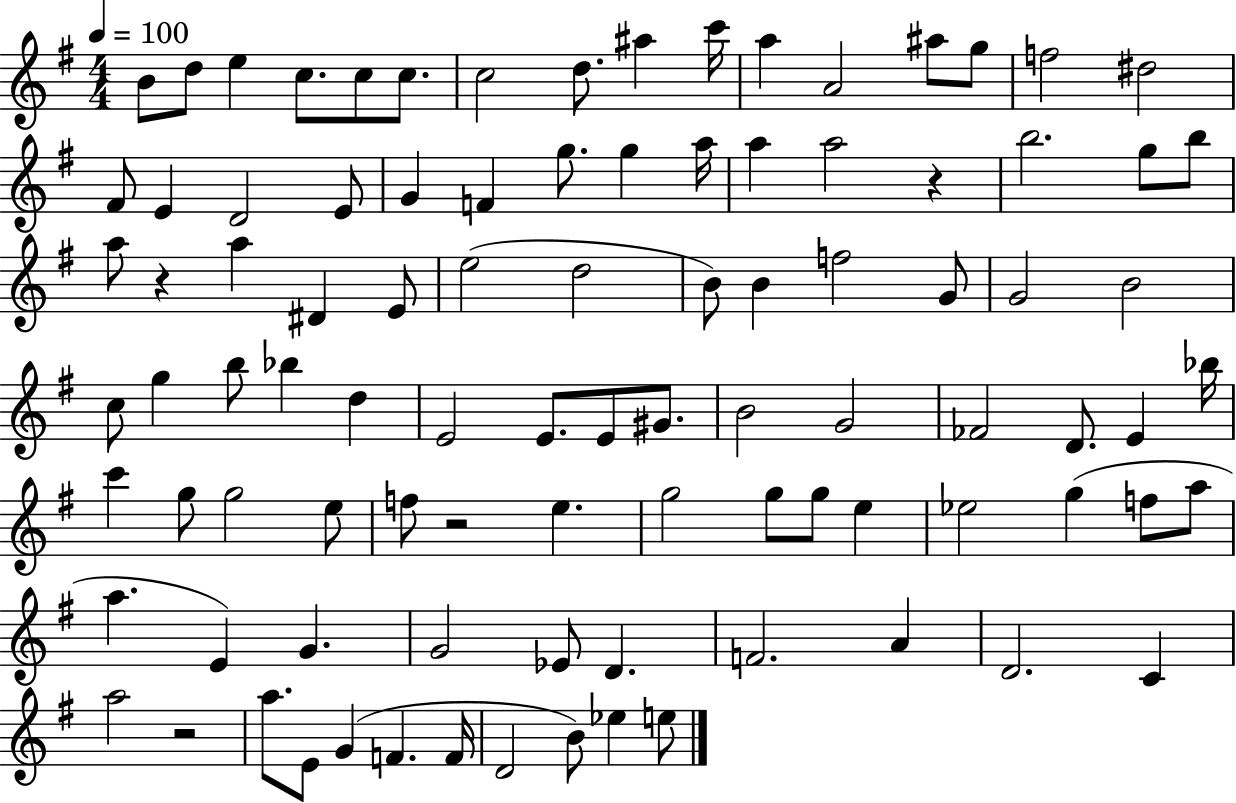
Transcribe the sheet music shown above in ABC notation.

X:1
T:
M:4/4
L:1/8
Q:1/4=100
K:G
B d e2 c3/2 c c3/2 | c4 d3/2 ^a2 c'/2 | a2 A4 ^a g | =f4 ^d4 |
F E2 D4 E | G2 =F2 g3/2 g2 a/2 | a2 a4 z2 | b6 g b |
a z2 a2 ^D2 E | (e4 d4 | B) B2 =f4 G | G4 B4 |
c g2 b _b2 d2 | E4 E3/2 E ^G3/2 | B4 G4 | _F4 D3/2 E2 _b/2 |
c'2 g g4 e | =f z4 e3 | g4 g g e2 | _e4 (g2 =f a |
a3 E2) G3 | G4 _E D3 | =F6 A2 | D6 C2 |
a4 z4 | a3/2 E (G2 =F3 =F/2 | D4 B) _e2 =e |]